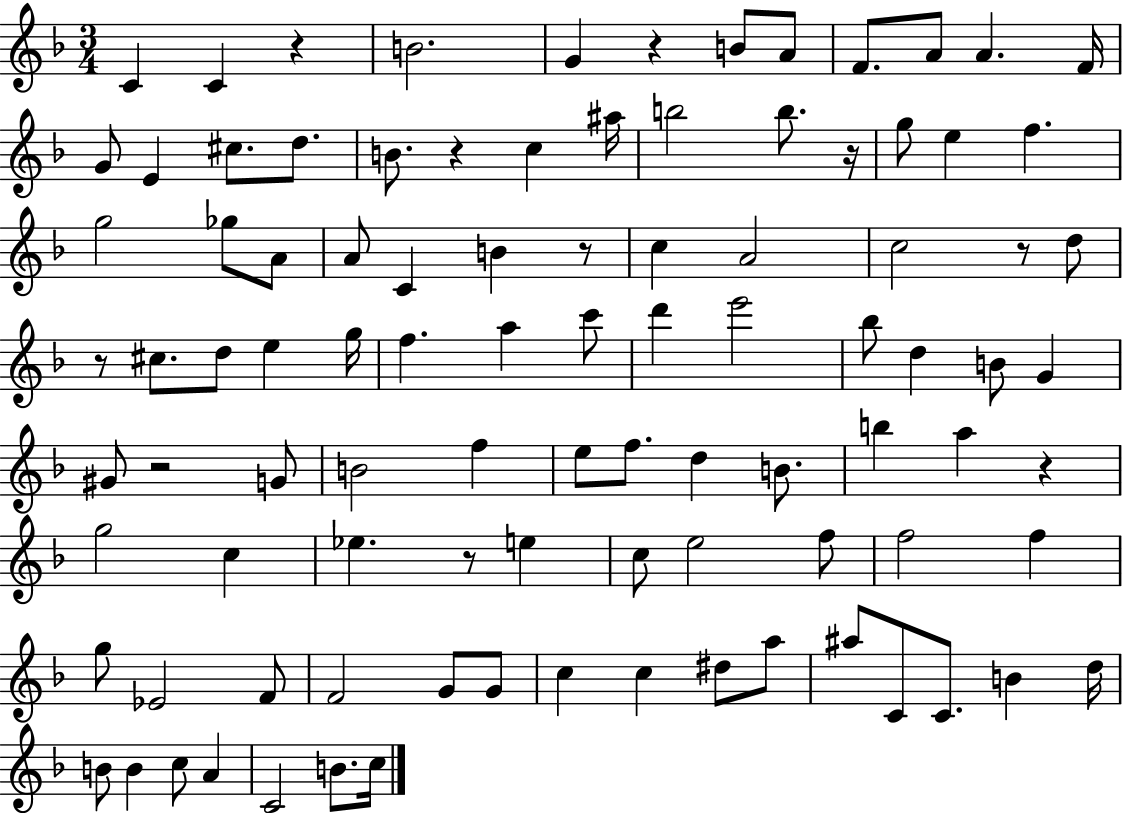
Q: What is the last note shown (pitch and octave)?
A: C5